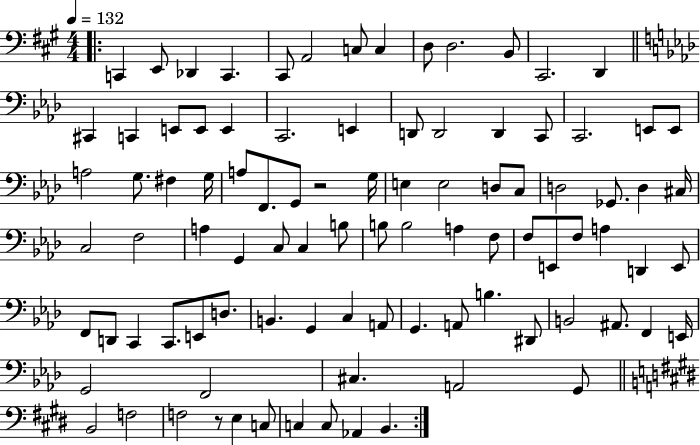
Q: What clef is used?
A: bass